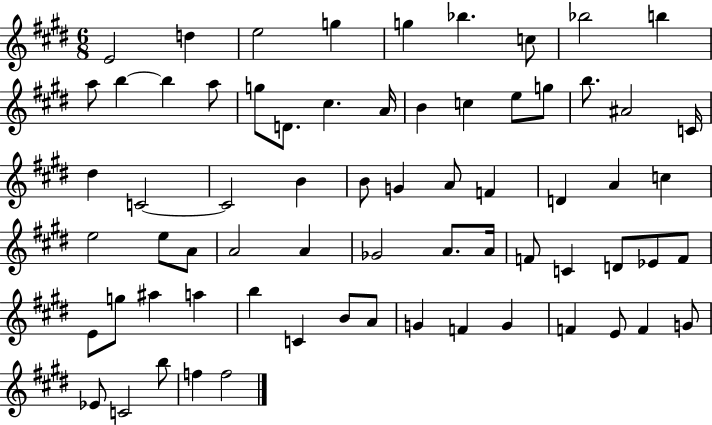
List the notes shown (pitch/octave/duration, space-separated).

E4/h D5/q E5/h G5/q G5/q Bb5/q. C5/e Bb5/h B5/q A5/e B5/q B5/q A5/e G5/e D4/e. C#5/q. A4/s B4/q C5/q E5/e G5/e B5/e. A#4/h C4/s D#5/q C4/h C4/h B4/q B4/e G4/q A4/e F4/q D4/q A4/q C5/q E5/h E5/e A4/e A4/h A4/q Gb4/h A4/e. A4/s F4/e C4/q D4/e Eb4/e F4/e E4/e G5/e A#5/q A5/q B5/q C4/q B4/e A4/e G4/q F4/q G4/q F4/q E4/e F4/q G4/e Eb4/e C4/h B5/e F5/q F5/h